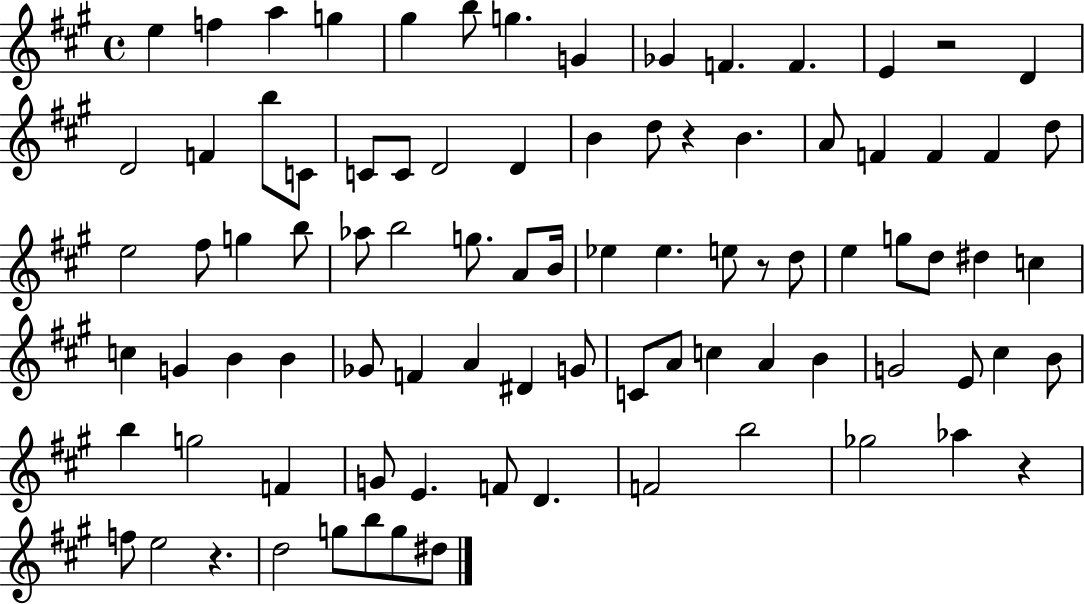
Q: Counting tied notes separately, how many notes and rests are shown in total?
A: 88